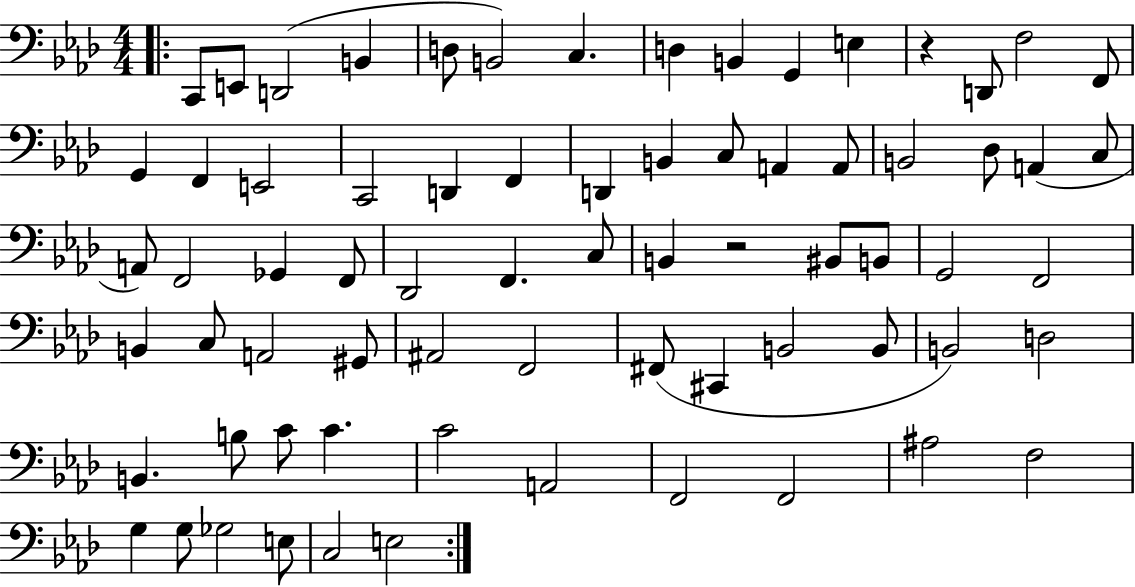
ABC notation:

X:1
T:
M:4/4
L:1/8
K:Ab clef=bass
|: C,, =E,, (=D,,4 =B,,2 | =D, =B,,4) C,3 | =D,2 =B,,2 G,,2 =E,2 | z2 =D,, F,4 F,, |
G,,2 F,,2 =E,,4 | C,,4 =D,,2 F,,2 | =D,,2 =B,,2 C, =A,,2 =A,, | =B,,4 D, (=A,,2 C, |
=A,,) F,,4 _G,,2 F,, | D,,4 F,,3 C, | =B,,2 z4 ^B,, =B,, | G,,4 F,,4 |
=B,,2 C, =A,,4 ^G,, | ^A,,4 F,,4 | (^F,, ^C,,2 =B,,4 =B,, | =B,,4) =D,4 |
=B,,3 =B, C C3 | C4 =A,,4 | F,,4 F,,4 | ^A,4 F,4 |
G,2 G, _G,4 =E, | C,4 =E,4 :|